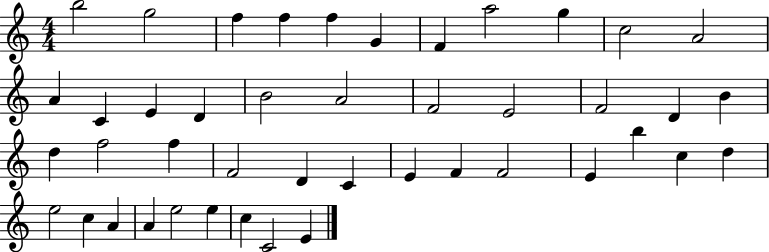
B5/h G5/h F5/q F5/q F5/q G4/q F4/q A5/h G5/q C5/h A4/h A4/q C4/q E4/q D4/q B4/h A4/h F4/h E4/h F4/h D4/q B4/q D5/q F5/h F5/q F4/h D4/q C4/q E4/q F4/q F4/h E4/q B5/q C5/q D5/q E5/h C5/q A4/q A4/q E5/h E5/q C5/q C4/h E4/q